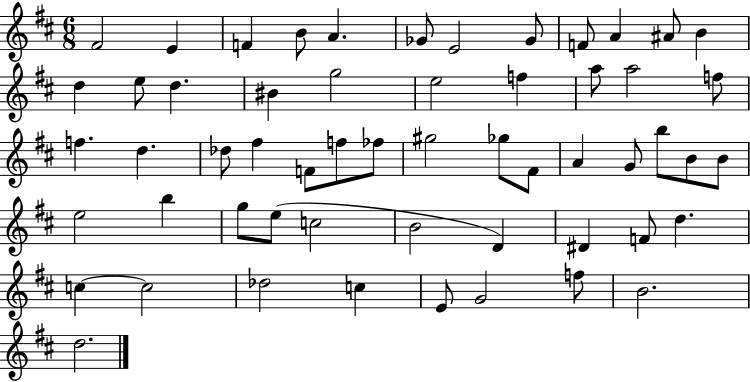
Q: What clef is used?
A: treble